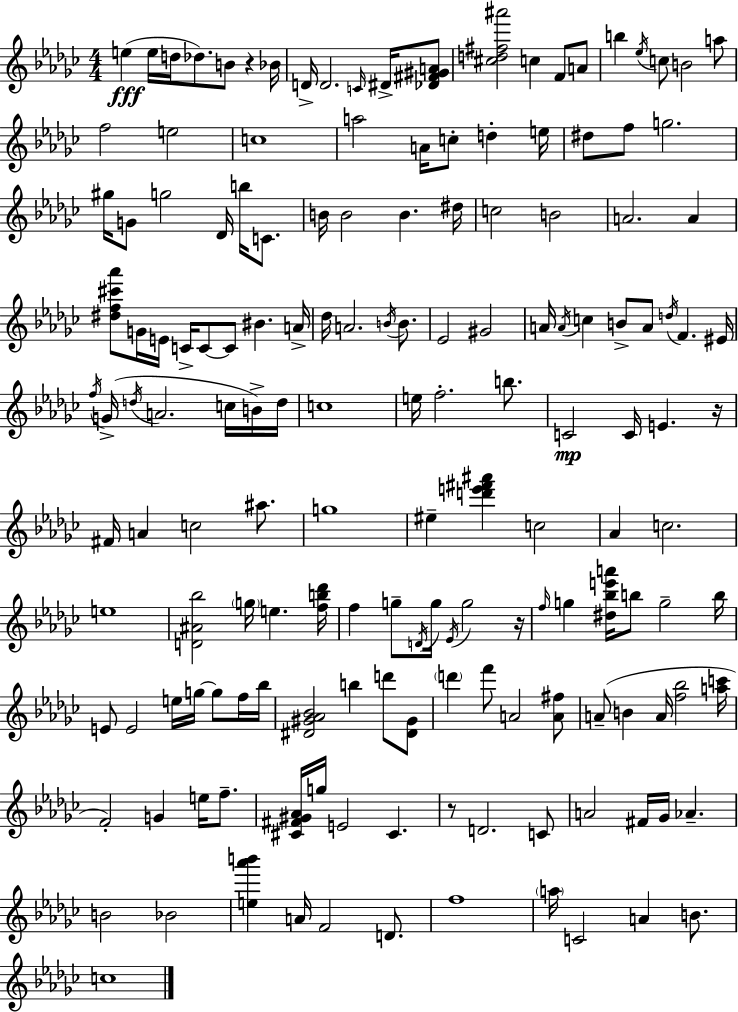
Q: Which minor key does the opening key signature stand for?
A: Eb minor